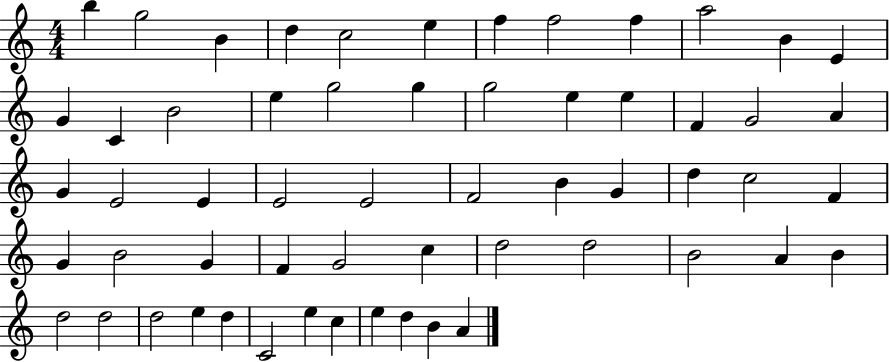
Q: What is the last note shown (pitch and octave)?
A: A4